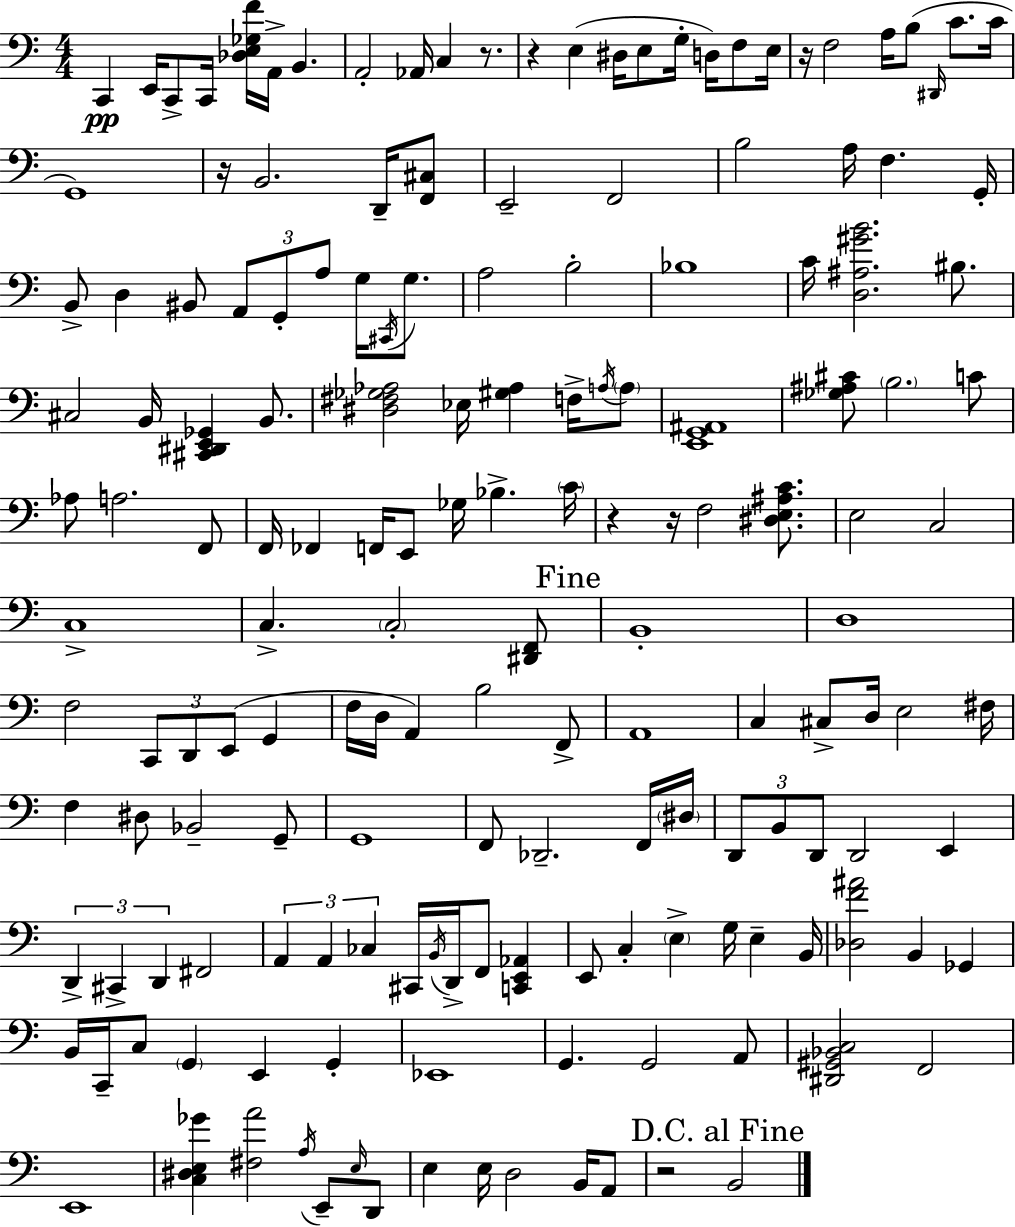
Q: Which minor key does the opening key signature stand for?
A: A minor